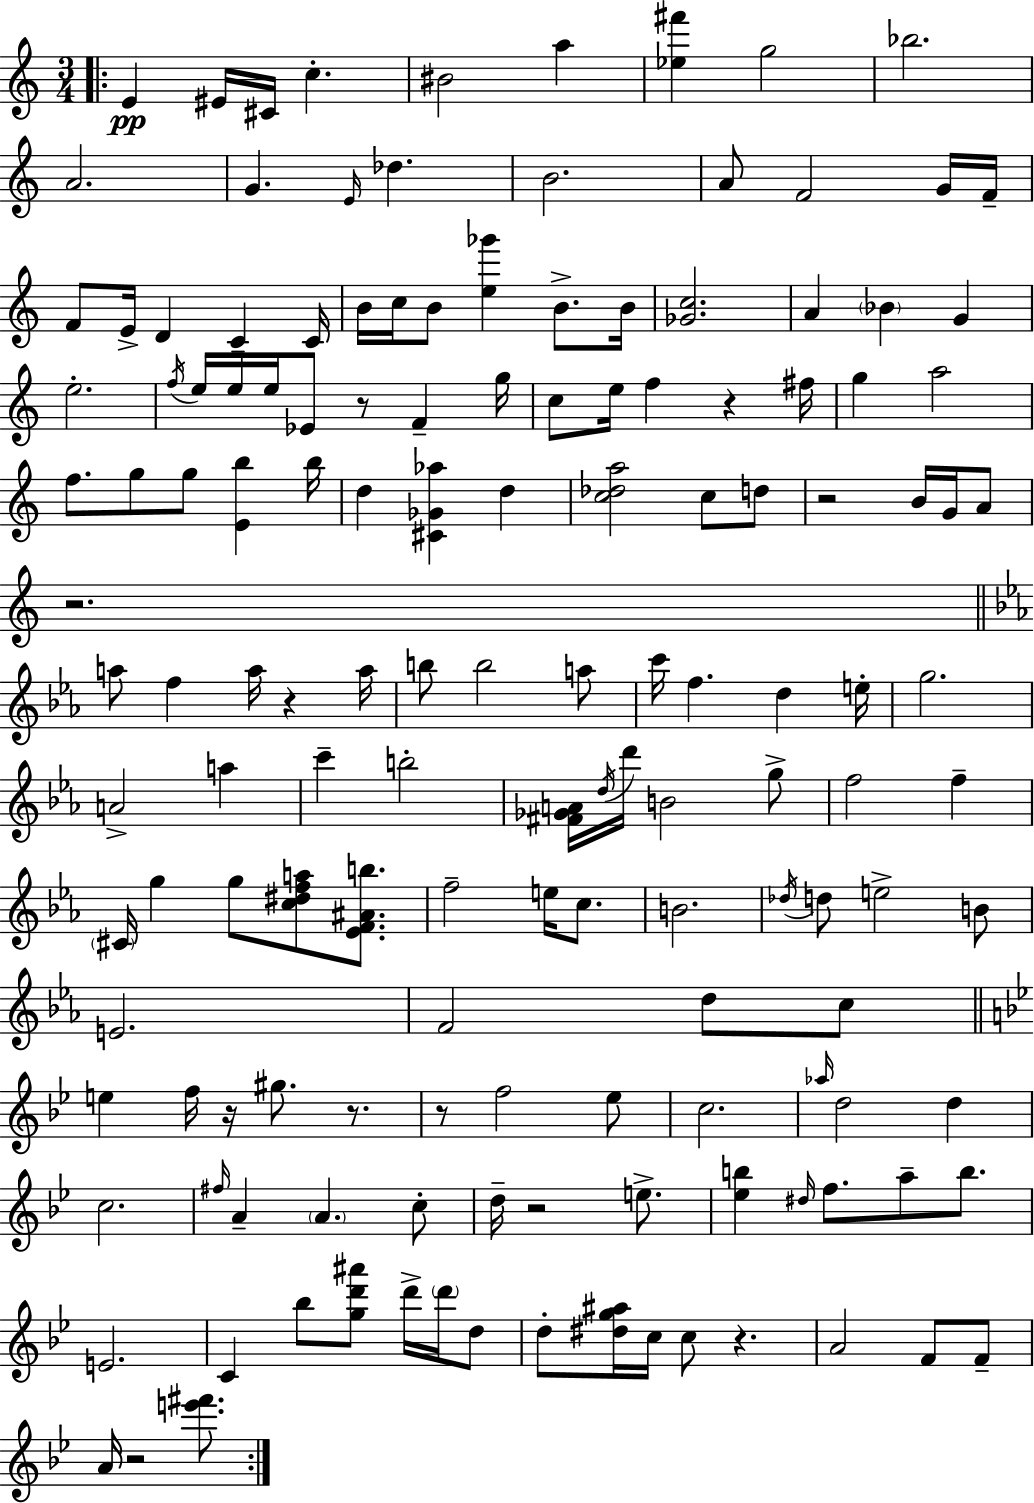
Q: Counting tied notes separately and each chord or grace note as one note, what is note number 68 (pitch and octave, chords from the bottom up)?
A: A5